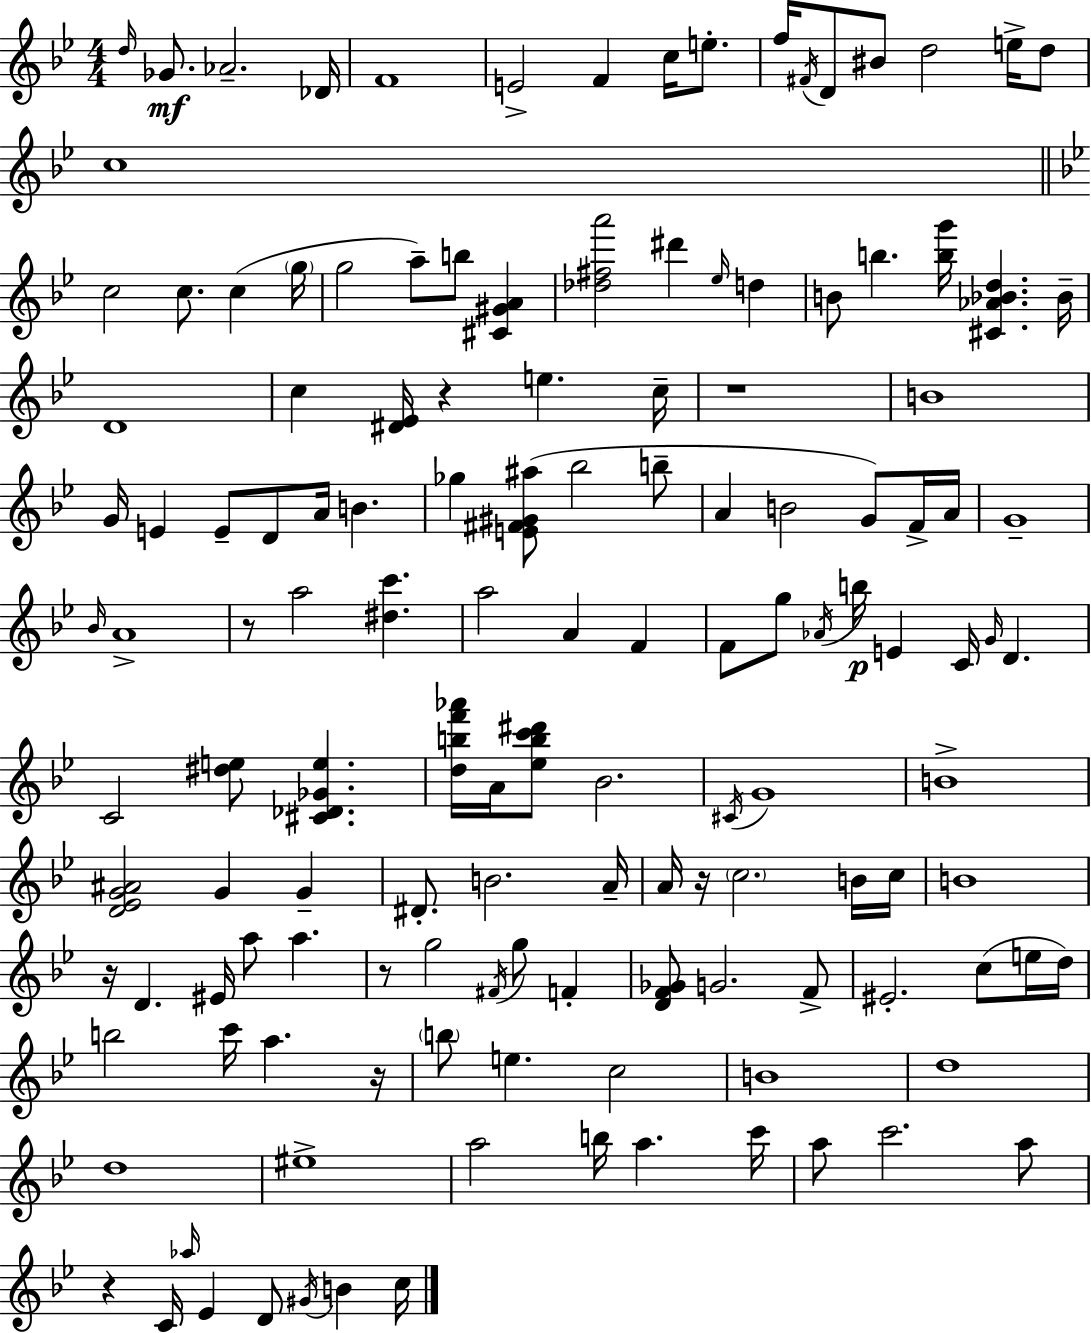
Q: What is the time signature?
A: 4/4